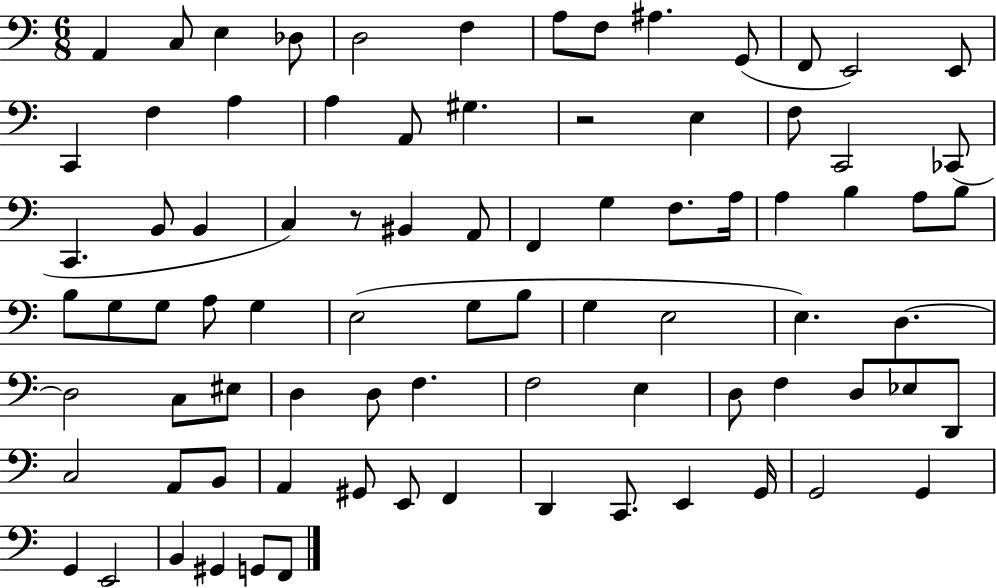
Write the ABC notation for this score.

X:1
T:
M:6/8
L:1/8
K:C clef=bass
A,,2 C, E,2 _D, | D,4 F,2 | A, F, ^A,3 (G,, | F,, E,,4) E,, |
C,,2 F,2 A,2 | A,2 A,, ^G,3 | z4 E,2 | F, C,,4 (_C,, |
C,,3 B,, B,,2 | C,2) z ^B,,2 A,, | F,,2 G,2 F,3/2 A,/2 | A,2 B,2 A, B, |
B, G, G, A, G,2 | (E,4 G, B, | G,2 E,4 | E,3) D,3- |
D,4 C, ^E, | D,2 D, F,3 | F,4 E,2 | D, F,2 D, _E, D,, |
C,4 A,, B,, | A,,2 ^G,, E,, F,,2 | D,,2 C,,3/2 E,,2 G,,/2 | G,,4 G,,2 |
G,,2 E,,4 | B,,2 ^G,,2 =G,, F,, |]